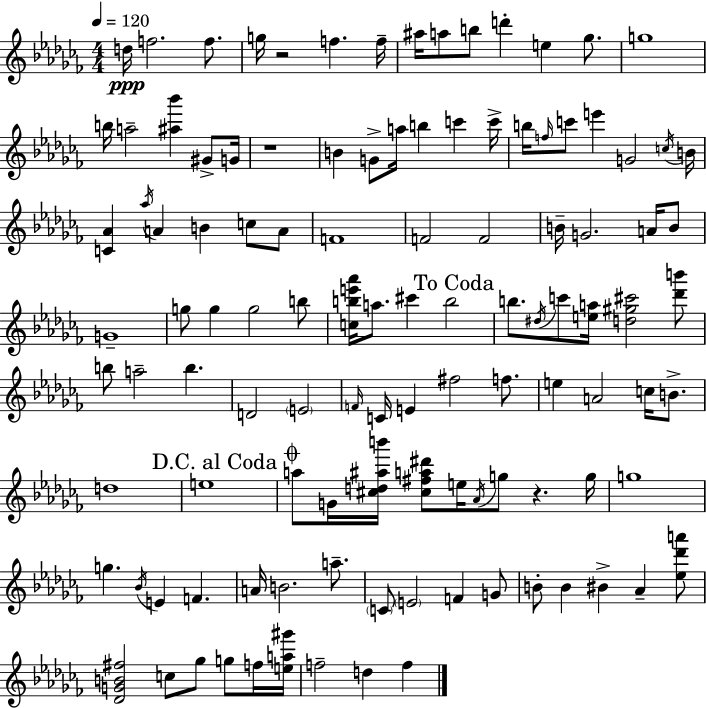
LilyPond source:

{
  \clef treble
  \numericTimeSignature
  \time 4/4
  \key aes \minor
  \tempo 4 = 120
  d''16\ppp f''2. f''8. | g''16 r2 f''4. f''16-- | ais''16 a''8 b''8 d'''4-. e''4 ges''8. | g''1 | \break b''16 a''2-- <ais'' bes'''>4 gis'8-> g'16 | r1 | b'4 g'8-> a''16 b''4 c'''4 c'''16-> | b''16 \grace { f''16 } c'''8 e'''4 g'2 \acciaccatura { c''16 } b'16 | \break <c' aes'>4 \acciaccatura { aes''16 } a'4 b'4 c''8 a'8 | f'1 | f'2 f'2 | b'16-- g'2. a'16 b'8 | \break g'1-- | g''8 g''4 g''2 b''8 | <c'' b'' e''' aes'''>16 a''8. cis'''4 b''2 | \once \override Score.RehearsalMark.break-visibility = #begin-of-line-invisible \once \override Score.RehearsalMark.self-alignment-X = #RIGHT \mark "To Coda" b''8. \acciaccatura { dis''16 } c'''8 <e'' a''>16 <d'' gis'' cis'''>2 <des''' b'''>8 | \break b''8 a''2-- b''4. | d'2 \parenthesize e'2 | \grace { f'16 } c'16 e'4 fis''2 f''8. | e''4 a'2 c''16 b'8.-> | \break d''1 | e''1 | \once \override Score.RehearsalMark.break-visibility = #begin-of-line-invisible \once \override Score.RehearsalMark.self-alignment-X = #RIGHT \mark "D.C. al Coda" <>^\markup { \musicglyph "scripts.coda" } a''8 g'16 <cis'' d'' ais'' b'''>16 <cis'' fis'' a'' dis'''>8 e''16 \acciaccatura { aes'16 } g''8 r4. g''16 | g''1 | \break g''4. \acciaccatura { bes'16 } e'4 f'4. | a'16 b'2. a''8.-- | \parenthesize c'8 \parenthesize e'2 f'4 g'8 | b'8-. b'4 bis'4-> aes'4-- <ees'' des''' a'''>8 | \break <des' g' b' fis''>2 c''8 ges''8 g''8 f''16 <e'' a'' gis'''>16 | f''2-- d''4 f''4 | \bar "|."
}